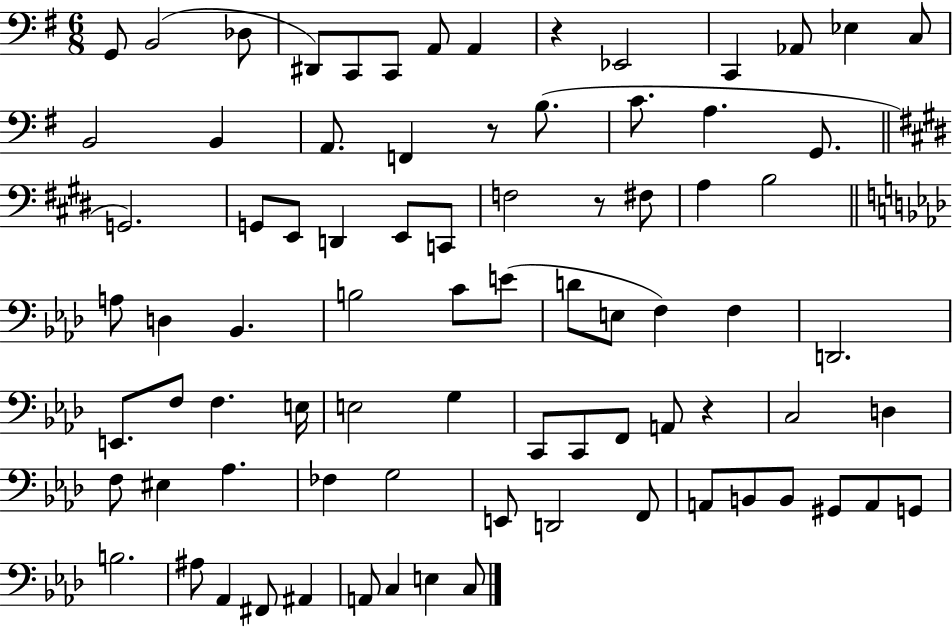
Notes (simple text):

G2/e B2/h Db3/e D#2/e C2/e C2/e A2/e A2/q R/q Eb2/h C2/q Ab2/e Eb3/q C3/e B2/h B2/q A2/e. F2/q R/e B3/e. C4/e. A3/q. G2/e. G2/h. G2/e E2/e D2/q E2/e C2/e F3/h R/e F#3/e A3/q B3/h A3/e D3/q Bb2/q. B3/h C4/e E4/e D4/e E3/e F3/q F3/q D2/h. E2/e. F3/e F3/q. E3/s E3/h G3/q C2/e C2/e F2/e A2/e R/q C3/h D3/q F3/e E#3/q Ab3/q. Fb3/q G3/h E2/e D2/h F2/e A2/e B2/e B2/e G#2/e A2/e G2/e B3/h. A#3/e Ab2/q F#2/e A#2/q A2/e C3/q E3/q C3/e